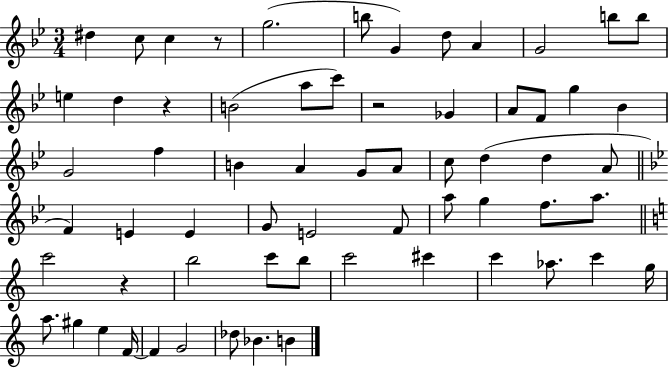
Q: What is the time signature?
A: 3/4